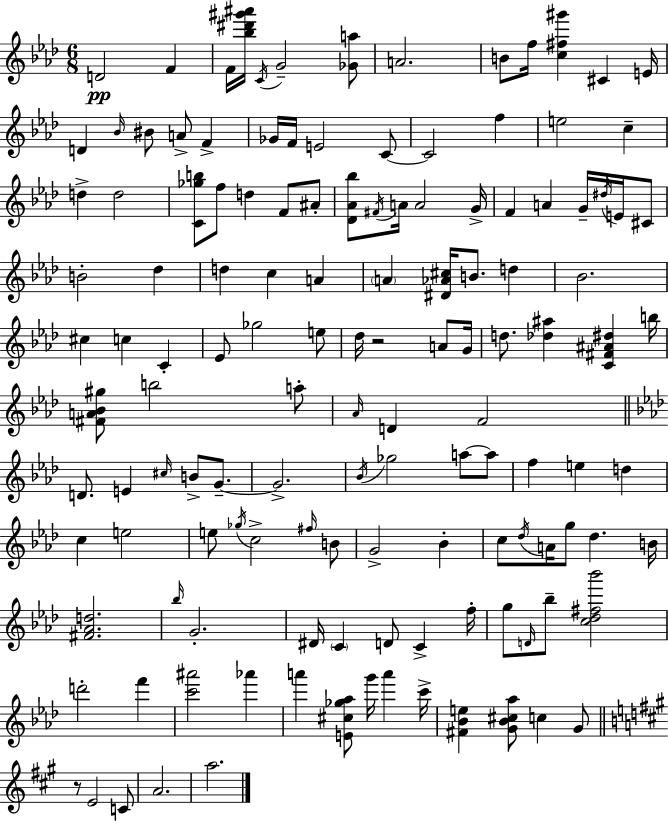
D4/h F4/q F4/s [Bb5,D#6,G#6,A#6]/s {C4/s} G4/h [Gb4,A5]/e A4/h. B4/e F5/s [C5,F#5,G#6]/q C#4/q E4/s D4/q {Bb4/s} B#4/e A4/e F4/q Gb4/s F4/s E4/h C4/e C4/h F5/q E5/h C5/q D5/q D5/h [C4,Gb5,B5]/e F5/e D5/q F4/e A#4/e [Db4,Ab4,Bb5]/e {F#4/s} A4/s A4/h G4/s F4/q A4/q G4/s {D#5/s} E4/s C#4/e B4/h Db5/q D5/q C5/q A4/q A4/q [D#4,Ab4,C#5]/s B4/e. D5/q Bb4/h. C#5/q C5/q C4/q Eb4/e Gb5/h E5/e Db5/s R/h A4/e G4/s D5/e. [Db5,A#5]/q [C4,F#4,A#4,D#5]/q B5/s [F#4,A4,Bb4,G#5]/e B5/h A5/e {Ab4/s} D4/q F4/h D4/e. E4/q {C#5/s} B4/e G4/e. G4/h. {Bb4/s} Gb5/h A5/e A5/e F5/q E5/q D5/q C5/q E5/h E5/e {Gb5/s} C5/h {F#5/s} B4/e G4/h Bb4/q C5/e {Db5/s} A4/s G5/e Db5/q. B4/s [F#4,Ab4,D5]/h. {Bb5/s} G4/h. D#4/s C4/q D4/e C4/q F5/s G5/e {D4/s} Bb5/e [C5,Db5,F#5,Bb6]/h D6/h F6/q [C6,A#6]/h Ab6/q A6/q [E4,C#5,Gb5,Ab5]/e G6/s A6/q C6/s [F#4,Bb4,E5]/q [G4,Bb4,C#5,Ab5]/e C5/q G4/e R/e E4/h C4/e A4/h. A5/h.